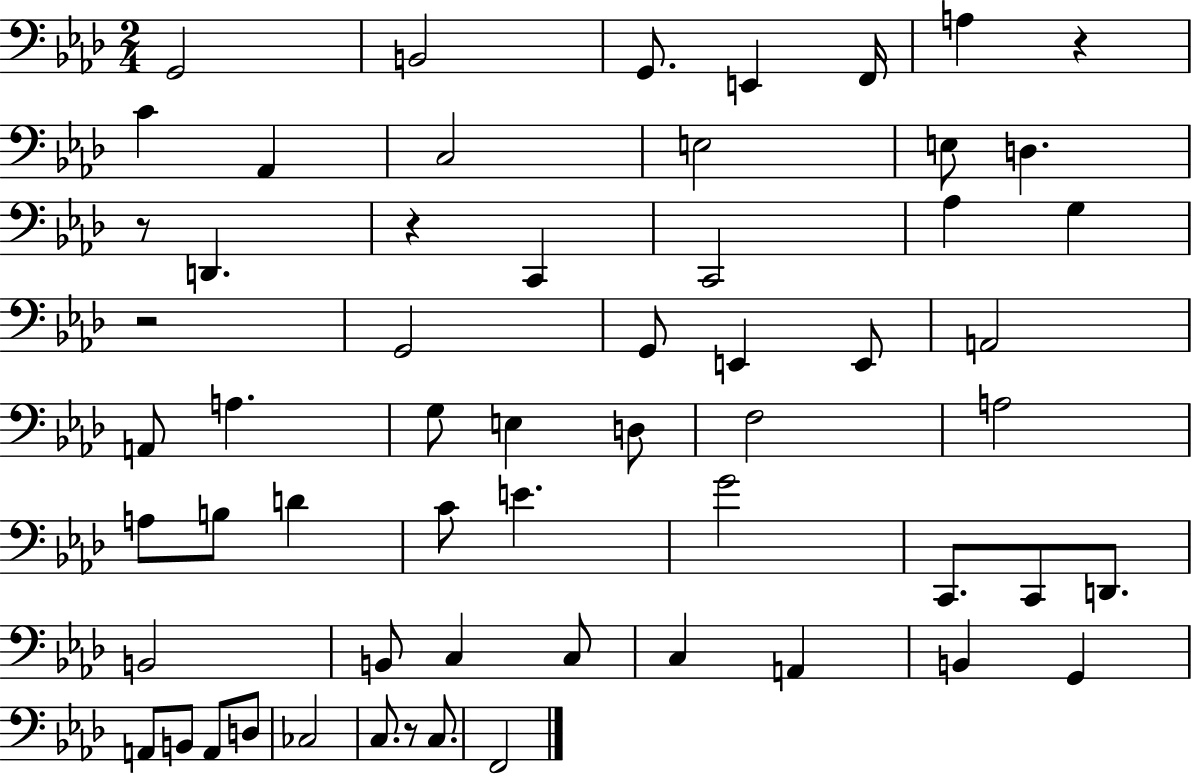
{
  \clef bass
  \numericTimeSignature
  \time 2/4
  \key aes \major
  g,2 | b,2 | g,8. e,4 f,16 | a4 r4 | \break c'4 aes,4 | c2 | e2 | e8 d4. | \break r8 d,4. | r4 c,4 | c,2 | aes4 g4 | \break r2 | g,2 | g,8 e,4 e,8 | a,2 | \break a,8 a4. | g8 e4 d8 | f2 | a2 | \break a8 b8 d'4 | c'8 e'4. | g'2 | c,8. c,8 d,8. | \break b,2 | b,8 c4 c8 | c4 a,4 | b,4 g,4 | \break a,8 b,8 a,8 d8 | ces2 | c8. r8 c8. | f,2 | \break \bar "|."
}